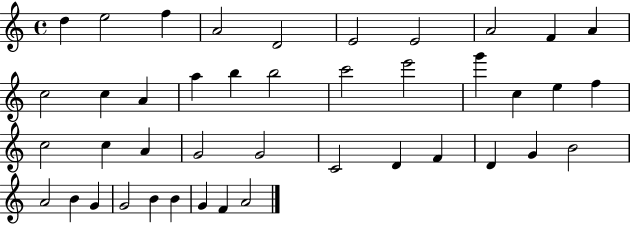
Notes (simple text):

D5/q E5/h F5/q A4/h D4/h E4/h E4/h A4/h F4/q A4/q C5/h C5/q A4/q A5/q B5/q B5/h C6/h E6/h G6/q C5/q E5/q F5/q C5/h C5/q A4/q G4/h G4/h C4/h D4/q F4/q D4/q G4/q B4/h A4/h B4/q G4/q G4/h B4/q B4/q G4/q F4/q A4/h